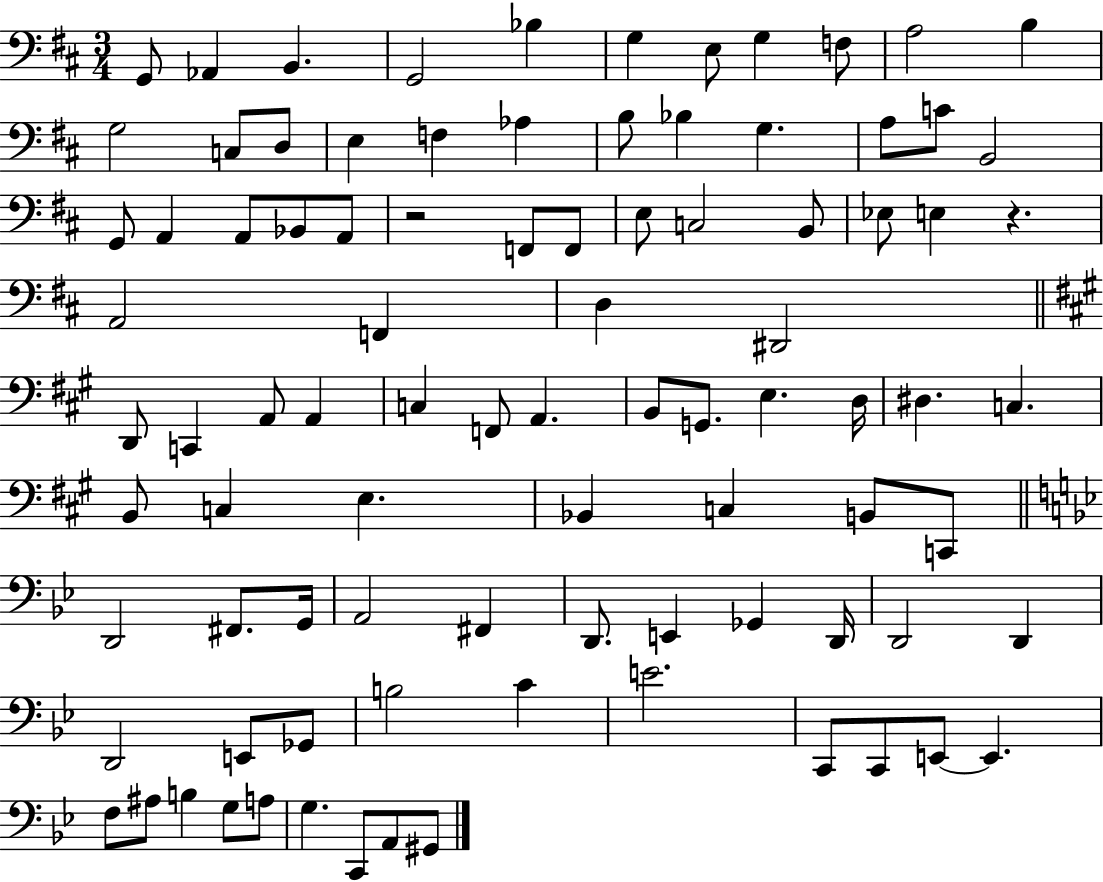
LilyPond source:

{
  \clef bass
  \numericTimeSignature
  \time 3/4
  \key d \major
  g,8 aes,4 b,4. | g,2 bes4 | g4 e8 g4 f8 | a2 b4 | \break g2 c8 d8 | e4 f4 aes4 | b8 bes4 g4. | a8 c'8 b,2 | \break g,8 a,4 a,8 bes,8 a,8 | r2 f,8 f,8 | e8 c2 b,8 | ees8 e4 r4. | \break a,2 f,4 | d4 dis,2 | \bar "||" \break \key a \major d,8 c,4 a,8 a,4 | c4 f,8 a,4. | b,8 g,8. e4. d16 | dis4. c4. | \break b,8 c4 e4. | bes,4 c4 b,8 c,8 | \bar "||" \break \key bes \major d,2 fis,8. g,16 | a,2 fis,4 | d,8. e,4 ges,4 d,16 | d,2 d,4 | \break d,2 e,8 ges,8 | b2 c'4 | e'2. | c,8 c,8 e,8~ e,4. | \break f8 ais8 b4 g8 a8 | g4. c,8 a,8 gis,8 | \bar "|."
}